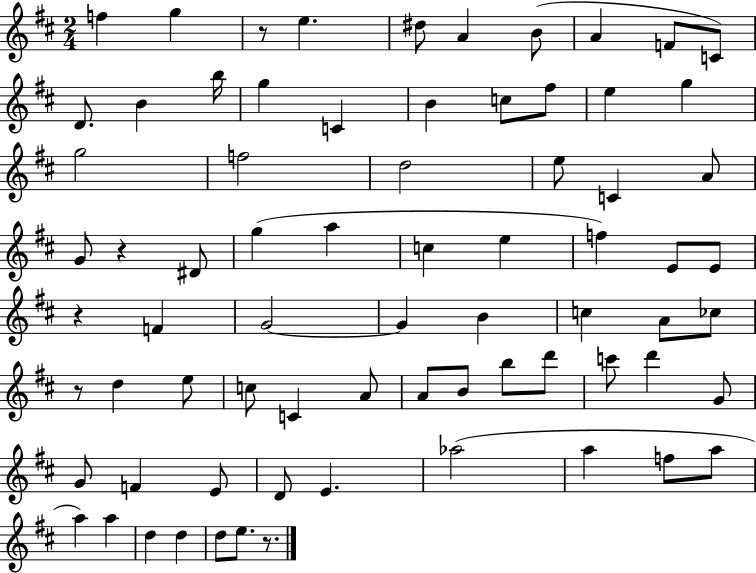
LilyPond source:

{
  \clef treble
  \numericTimeSignature
  \time 2/4
  \key d \major
  f''4 g''4 | r8 e''4. | dis''8 a'4 b'8( | a'4 f'8 c'8) | \break d'8. b'4 b''16 | g''4 c'4 | b'4 c''8 fis''8 | e''4 g''4 | \break g''2 | f''2 | d''2 | e''8 c'4 a'8 | \break g'8 r4 dis'8 | g''4( a''4 | c''4 e''4 | f''4) e'8 e'8 | \break r4 f'4 | g'2~ | g'4 b'4 | c''4 a'8 ces''8 | \break r8 d''4 e''8 | c''8 c'4 a'8 | a'8 b'8 b''8 d'''8 | c'''8 d'''4 g'8 | \break g'8 f'4 e'8 | d'8 e'4. | aes''2( | a''4 f''8 a''8 | \break a''4) a''4 | d''4 d''4 | d''8 e''8. r8. | \bar "|."
}